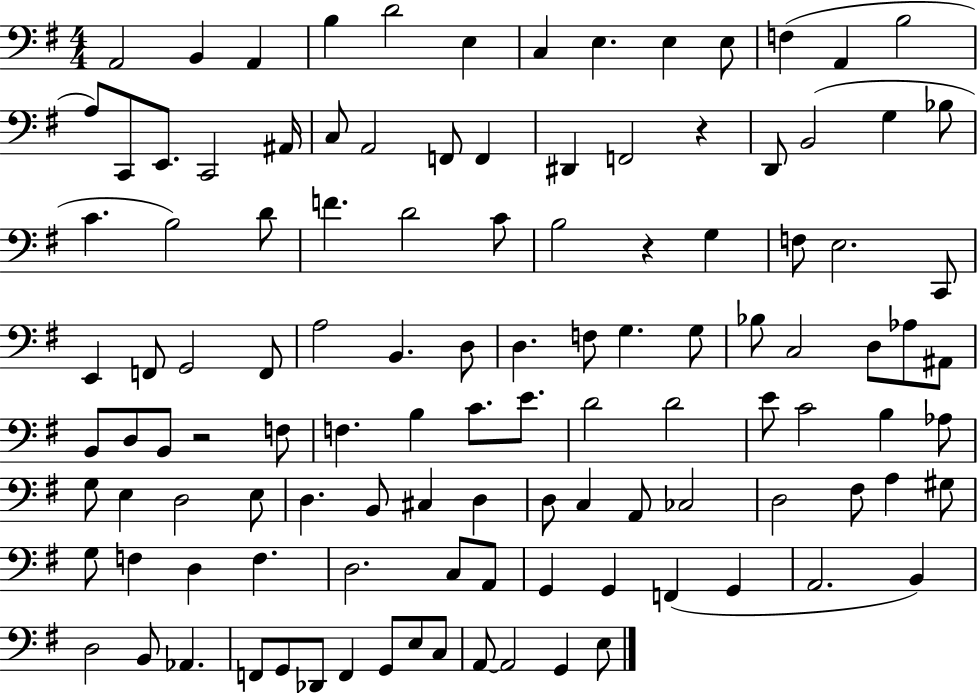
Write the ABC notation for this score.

X:1
T:
M:4/4
L:1/8
K:G clef=bass
A,,4 B,,2 A,,2 | B,2 D4 E,2 | C,2 E,3 E,2 E, | (=F,2 A,,2 B,4 |
A,) C,, E,,3/2 C,,4 ^A,,/2 | C, A,,4 =F,, =F,,2 | ^D,,2 =F,,4 z2 | D,, (B,,4 G,2 _B, |
C3 B,4) D | =F3 D4 C | B,4 z2 G,2 | =F, E,6 C,, |
E,,2 =F,, G,,4 =F,, | A,4 B,,3 D, | D,3 =F, G,3 G, | _B, C,4 D, _A, ^A,, |
B,, D, B,, z4 =F, | =F,3 B,2 C3/2 E3/2 | D4 D4 | E C4 B,2 _A, |
G, E,2 D,4 E, | D,3 B,, ^C,2 D,2 | D, C,2 A,, _C,4 | D,4 F, A,2 ^G, |
G, =F,2 D,2 =F,3 | D,6 C, A,, | G,,2 G,,2 (=F,,2 G,,2 | A,,6 B,,2) |
D,4 B,, _A,,3 | =F,, G,, _D,, =F,,2 G,, E, C, | A,,- A,,4 G,,2 E, |]